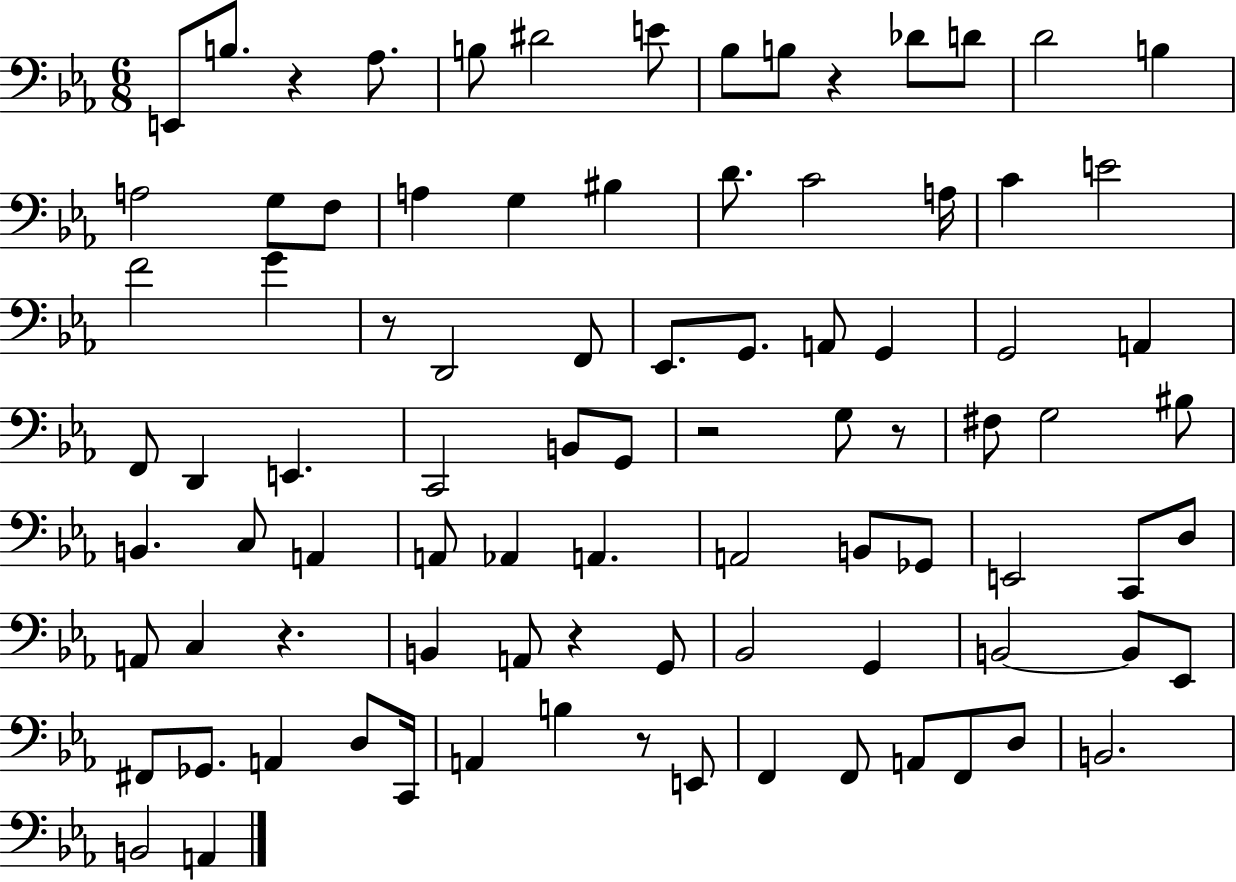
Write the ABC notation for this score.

X:1
T:
M:6/8
L:1/8
K:Eb clef=bass
=E,, =B,3/2 z2 A,3/2 | =B, ^D4 =E | B, =B, z2 _D =D | D4 =B,2 |
=A,4 G, F, | =A,2 G,2 ^B,2 | D3/2 C4 =A,/2 | C2 =E4 |
F4 G2 | z D,,4 F,, | E,,3/2 G,,3/2 =A,, G,,2 | G,,4 =A,,2 |
F,, D,,2 =E,,3 | C,,4 =B,, G,, | z4 G, z | ^F, G,4 ^B, |
=B,,3 C, =A,,2 | =A,, _A,,2 =A,,3 | =A,,4 =B,, _G,, | =E,,4 C,, D, |
=A,, C,2 z3 | =B,,2 =A,, z2 G,, | B,,4 G,,2 | =B,,4- =B,, E,, |
^F,, _G,,3/2 =A,,2 D, C,,/2 | =A,,2 =B,2 z =E,, | F,,2 F,, =A,, F,, D, | =B,,6 |
=B,,4 =A,,2 |]